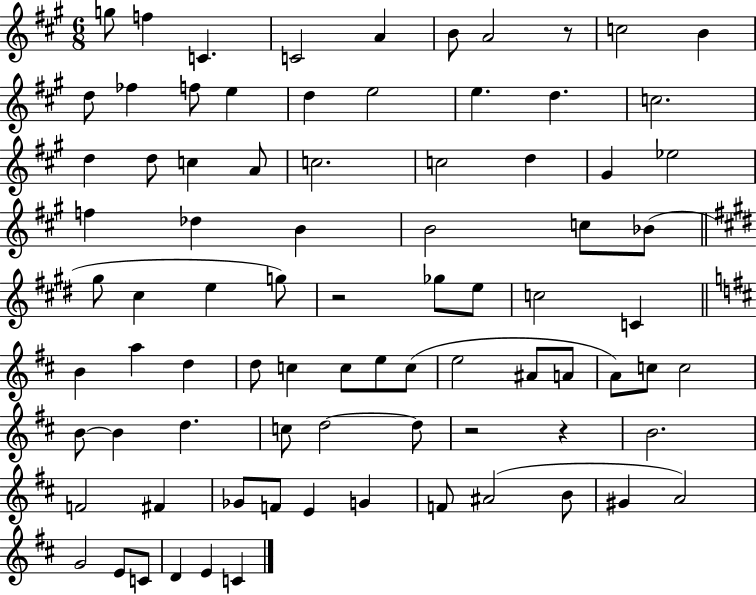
X:1
T:
M:6/8
L:1/8
K:A
=g =f2 =C3 | =C4 A2 | B A4 z | =c4 B2 |
d _f2 =f e2 | d2 e4 | e3 d3 | =c6 |
d2 d =c2 A | =c6 | =c4 d2 | G2 _e4 |
=f2 _d2 B2 | B4 =c (_B ||
K:E
g c2 e2 =g) | z4 _g e | =c4 =C2 ||
K:D
B2 a2 d2 | d =c2 =c e (=c | e4 ^A =A | A) =c =c4 |
B- B2 d3 | =c d4- d | z4 z2 | B6 |
=F4 ^F2 | _G =F E2 =G2 | =F (^A4 B | ^G2 A4) |
G4 E =C | D2 E2 =C2 |]